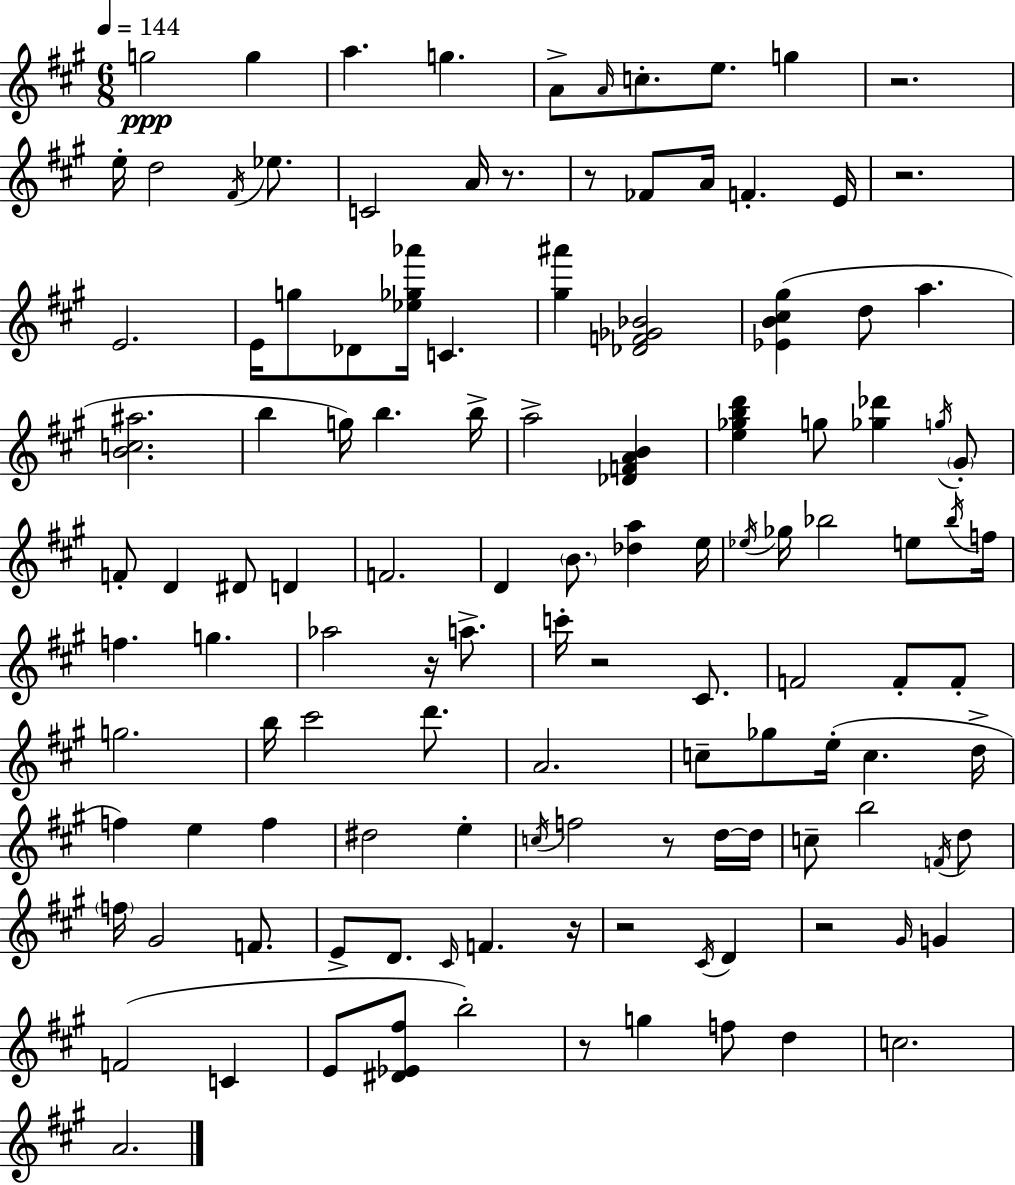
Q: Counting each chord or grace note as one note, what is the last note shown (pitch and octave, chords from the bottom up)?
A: A4